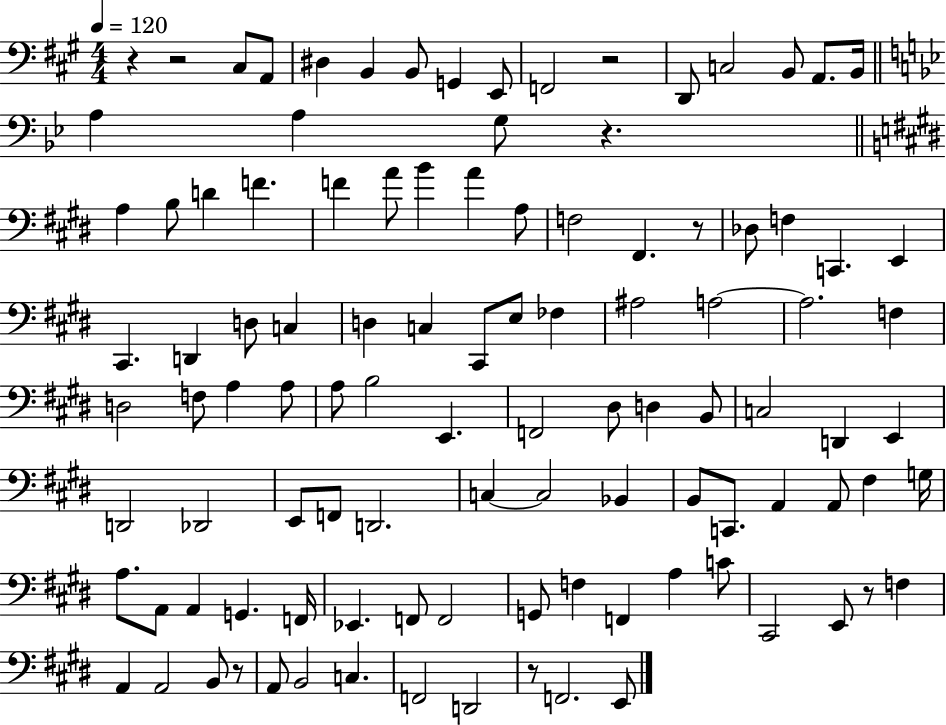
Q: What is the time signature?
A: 4/4